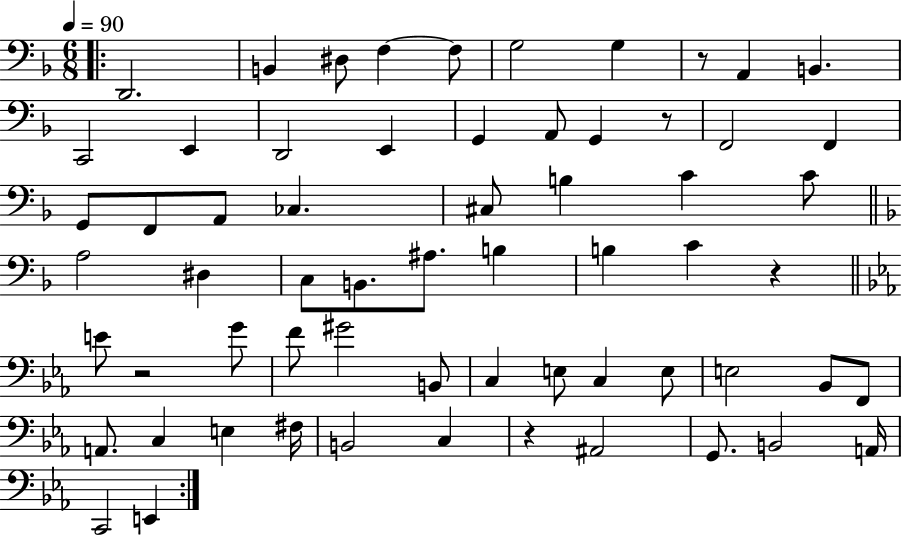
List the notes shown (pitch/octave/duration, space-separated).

D2/h. B2/q D#3/e F3/q F3/e G3/h G3/q R/e A2/q B2/q. C2/h E2/q D2/h E2/q G2/q A2/e G2/q R/e F2/h F2/q G2/e F2/e A2/e Cb3/q. C#3/e B3/q C4/q C4/e A3/h D#3/q C3/e B2/e. A#3/e. B3/q B3/q C4/q R/q E4/e R/h G4/e F4/e G#4/h B2/e C3/q E3/e C3/q E3/e E3/h Bb2/e F2/e A2/e. C3/q E3/q F#3/s B2/h C3/q R/q A#2/h G2/e. B2/h A2/s C2/h E2/q